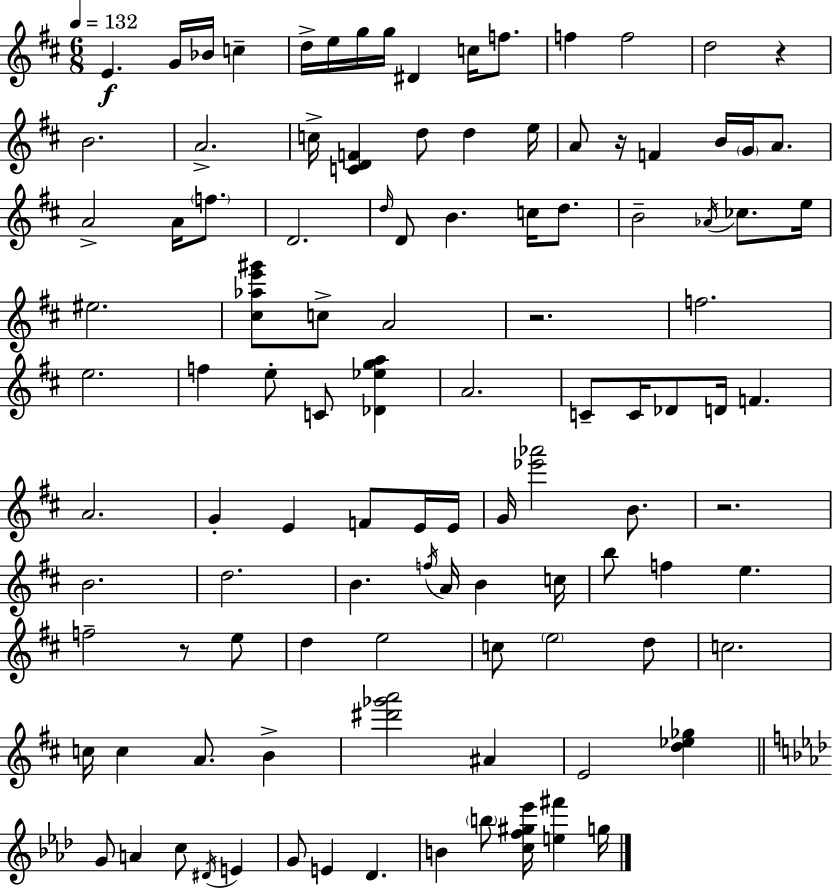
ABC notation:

X:1
T:
M:6/8
L:1/8
Q:1/4=132
K:D
!f!E3 G/2 _B/2 !tenuto!=c2 | !accent!d/2 e/2 g/2 g/2 ^D2 =c/2 =f3/2 | =f2 =f4 | d4 z2 |
B6 | !accent!A6 | !accent!=c/2 [=CD=F]2 d d2 e/2 | A z/2 =F2 B/2 G/2 A3/2 |
!accent!A4 A/2 =f3/2 | D6 | {d/2} D B3 =c/2 d3/2 | !tenuto!B4 {/_A/2} _c3/2 e/2 |
^e6 | [c_ae'^g'] !accent!=c =A4 | z6 | =f6 |
e6 | =f2 .e =C [_D_ega]2 | A6 | !tenuto!=C =C/2 _D =D/2 =F3 |
A6 | .G2 E2 =F E/2 E/2 | G/2 [_e'_a']4 B3/2 | z6 |
B6 | d6 | B3 {/=f/2} A/2 B2 =c/2 | b =f2 e3 |
!tenuto!=f4 z e | d2 e4 | =c e4 d | =c6 |
=c/2 =c2 A3/2 !accent!B2 | [^d'_g'a']4 ^A2 | E4 [d_e_g]2 ||
K:Fm
G =A2 c {/^D/2} =E2 | G =E2 D3 | =B2 =b [cf^ge']/2 [=e^f']2 =g/2 |]